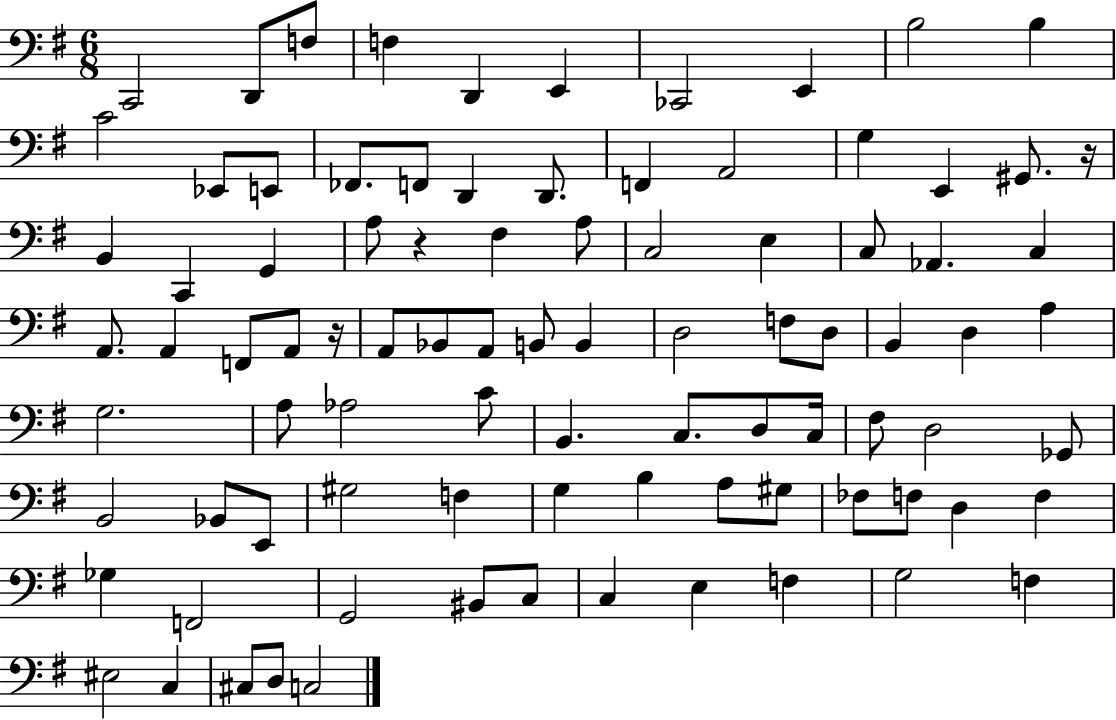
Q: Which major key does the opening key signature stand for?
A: G major